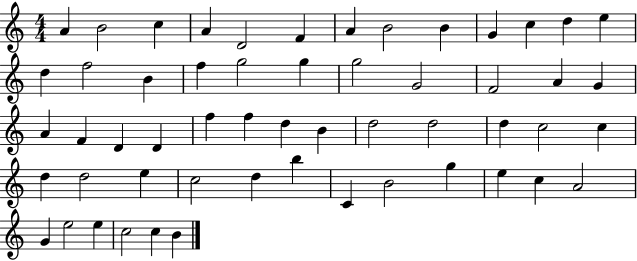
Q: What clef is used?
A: treble